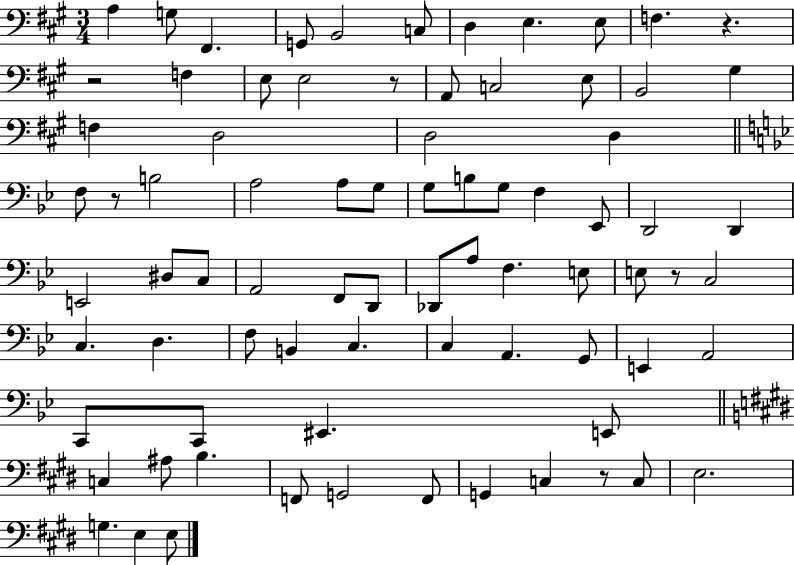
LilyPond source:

{
  \clef bass
  \numericTimeSignature
  \time 3/4
  \key a \major
  a4 g8 fis,4. | g,8 b,2 c8 | d4 e4. e8 | f4. r4. | \break r2 f4 | e8 e2 r8 | a,8 c2 e8 | b,2 gis4 | \break f4 d2 | d2 d4 | \bar "||" \break \key g \minor f8 r8 b2 | a2 a8 g8 | g8 b8 g8 f4 ees,8 | d,2 d,4 | \break e,2 dis8 c8 | a,2 f,8 d,8 | des,8 a8 f4. e8 | e8 r8 c2 | \break c4. d4. | f8 b,4 c4. | c4 a,4. g,8 | e,4 a,2 | \break c,8 c,8 eis,4. e,8 | \bar "||" \break \key e \major c4 ais8 b4. | f,8 g,2 f,8 | g,4 c4 r8 c8 | e2. | \break g4. e4 e8 | \bar "|."
}